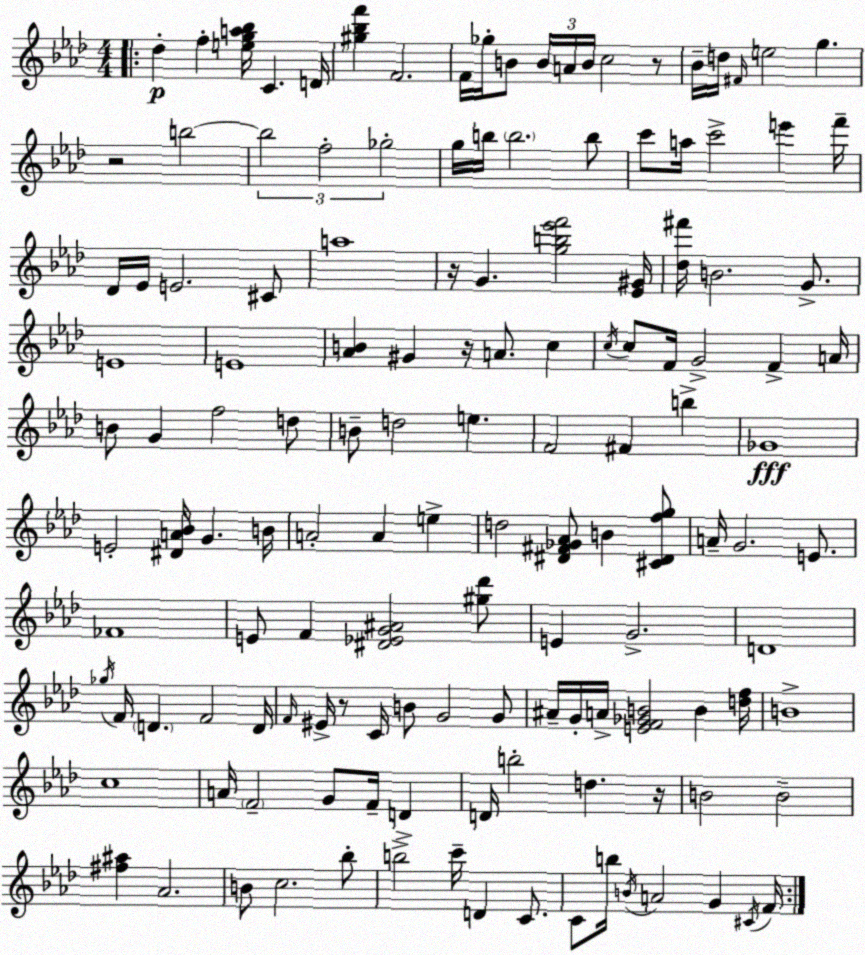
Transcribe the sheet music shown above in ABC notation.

X:1
T:
M:4/4
L:1/8
K:Fm
|: !p!.d2 .f2 [=eg=ab]/2 C3 =D/2 | [^gbf']2 F6 | F/2 ._g/2 =B (3=B/2 =A/2 =B/2 c4 z | !tenuto!B/2 =d/2 {^F/2} =e4 g3 |
z4 =b4- | (3=b4 .f4 ._g4 | g/2 =b/2 =b6 =b | c' =a/2 !accent!c'4 =e'2 !tenuto!f'/2 |
D/2 E/2 =E6 ^C | =a8 | z/2 G3 [g=be'f']4 [E^G]/2 | [d^f']/2 =B6 !accent!G3/2 |
=E8 | =E8 | [A=B]2 ^G2 z/2 =A3/2 c2 | {/c/2} c F/2 !accent!G4 !accent!F2 =A/2 |
=B G2 f4 =d | !tenuto!=B =d4 =e3 | F4 ^F2 !accent!=b2 | !fff!_G8 |
.=E4 [^D=AB]/2 G3 =B/2 | .=A4 =A2 !accent!=e2 | =d4 [^D^F_GA] =B2 [^C^D=f=g] | !tenuto!=A/2 G6 =E3/2 |
_F8 | =E F2 [^D_EG^A]4 [^g_d'] | =E2 !accent!G6 | =D8 |
{/_g/2} F/2 =D3 F4 =D/2 | {F/2} !accent!^E/2 z C/2 =B G4 G | !tenuto!^A/2 .G/2 !accent!=A/2 [=EF_G=B]4 =B2 [=df]/2 | !accent!=B8 |
c8 | =A/2 !tenuto!F4 G !tenuto!F/2 !accent!=D2 | =D/2 .=b4 =d3 z/2 | =B4 !tenuto!=B4 |
[^f^a]2 _A6 | =B c6 ._b | !accent!=b4 !tenuto!c'/2 =D2 C3/2 | C =b/2 {/=B/2} =A4 G2 {/^C/2} F/2 :|